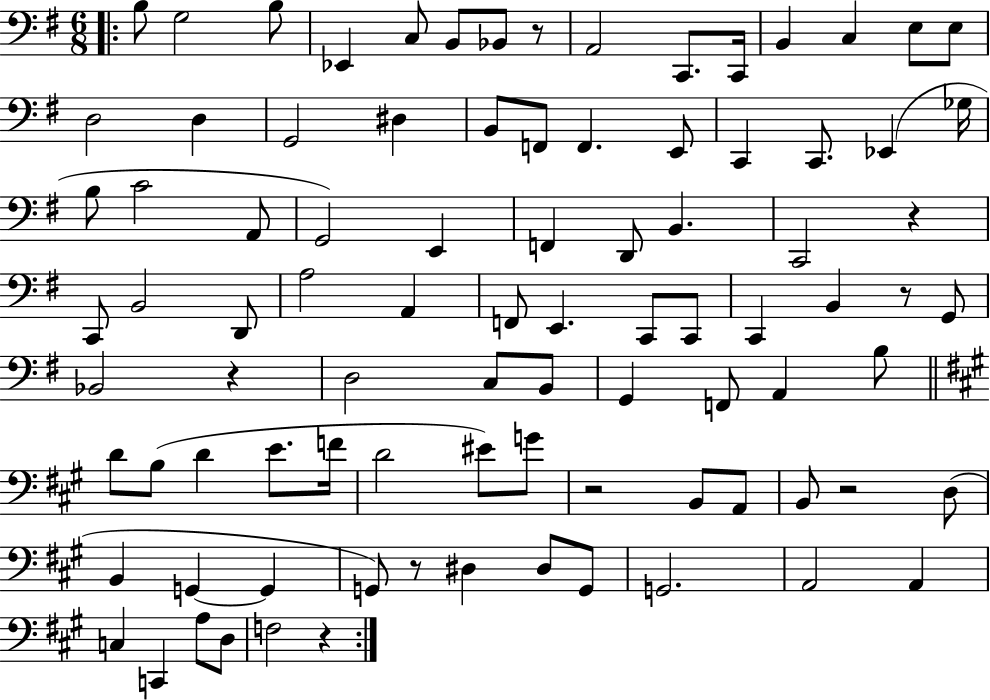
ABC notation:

X:1
T:
M:6/8
L:1/8
K:G clef=bass
|: B, G,4 B, | _E,,2 C, B,, _B,, z | A,,4 C,,3/2 C,,/2 | B,,2 C,2 E, E, |
D,4 D,2 | G,,4 ^D,2 | B,, =F,, =F,,3 E,, | C,,2 C,,3/2 (_E,,2 _G,/2 |
B, C4 A,, | G,,4) E,,2 | =F,,2 D,, B,,3 | C,,4 z2 |
C,, B,,4 D,, | A,4 A,,2 | =F,, E,,3 C,, C,, | C,,2 B,,2 z G,, |
_B,,4 z2 | D,4 C, B,, | G,,2 =F,, A,,2 B, ||
K:A clef=bass
D (B, D2 E3/2 =F/2 | D4 ^E) =G | z4 B,, A,, | B,, z4 (D, |
B,,2 =G,,2- =G,,2 | =G,,) z ^D,2 ^D, =G,, | =G,,6 | A,,4 A,,2 |
=C,2 =C,,2 A, D, | =F,4 z2 :|